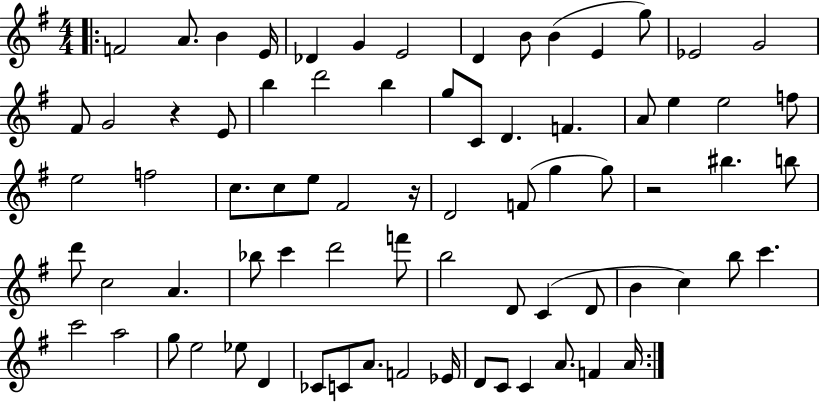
{
  \clef treble
  \numericTimeSignature
  \time 4/4
  \key g \major
  \repeat volta 2 { \bar ".|:" f'2 a'8. b'4 e'16 | des'4 g'4 e'2 | d'4 b'8 b'4( e'4 g''8) | ees'2 g'2 | \break fis'8 g'2 r4 e'8 | b''4 d'''2 b''4 | g''8 c'8 d'4. f'4. | a'8 e''4 e''2 f''8 | \break e''2 f''2 | c''8. c''8 e''8 fis'2 r16 | d'2 f'8( g''4 g''8) | r2 bis''4. b''8 | \break d'''8 c''2 a'4. | bes''8 c'''4 d'''2 f'''8 | b''2 d'8 c'4( d'8 | b'4 c''4) b''8 c'''4. | \break c'''2 a''2 | g''8 e''2 ees''8 d'4 | ces'8 c'8 a'8. f'2 ees'16 | d'8 c'8 c'4 a'8. f'4 a'16 | \break }
}